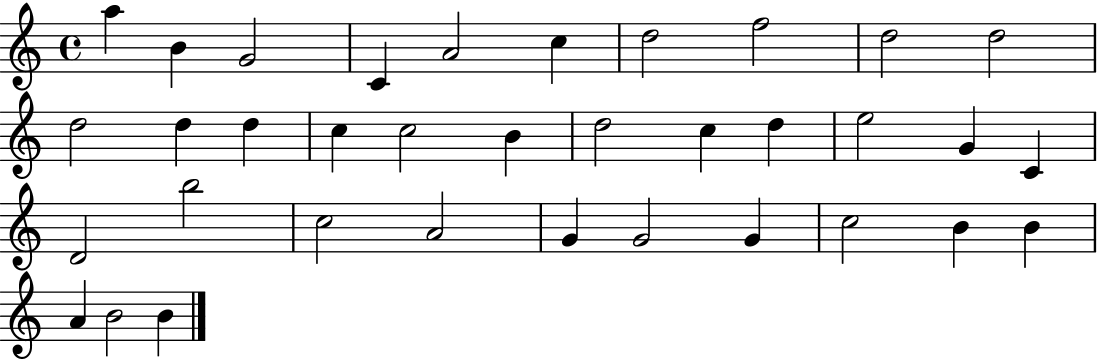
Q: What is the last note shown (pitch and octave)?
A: B4